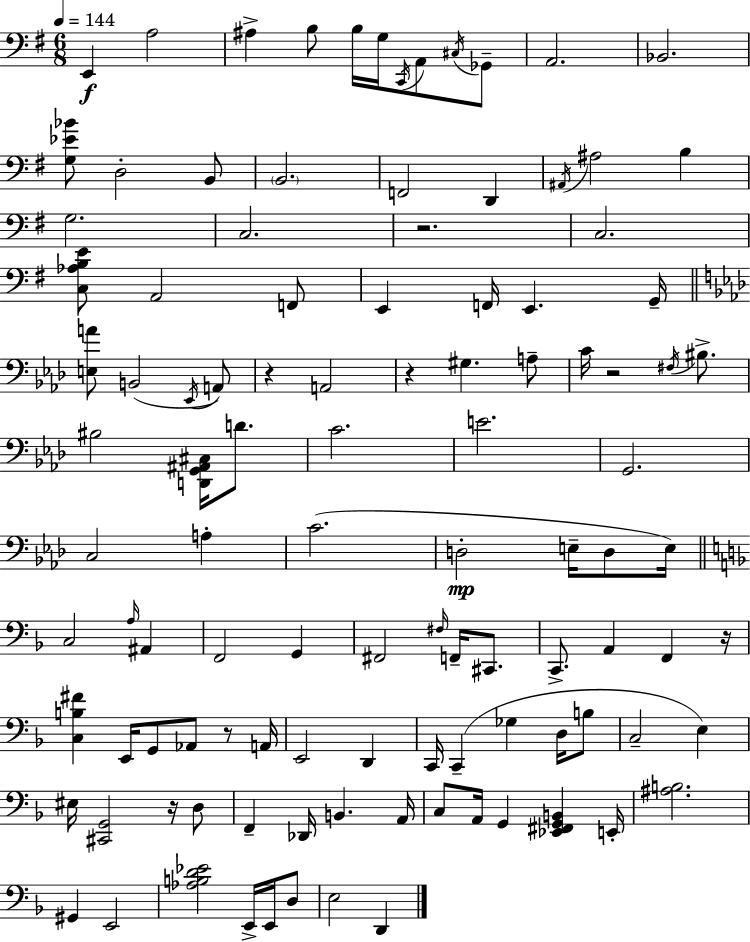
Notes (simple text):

E2/q A3/h A#3/q B3/e B3/s G3/s {C2/s} A2/e {C#3/s} Gb2/e A2/h. Bb2/h. [G3,Eb4,Bb4]/e D3/h B2/e B2/h. F2/h D2/q {A#2/s} A#3/h B3/q G3/h. C3/h. R/h. C3/h. [C3,Ab3,B3,E4]/e A2/h F2/e E2/q F2/s E2/q. G2/s [E3,A4]/e B2/h {Eb2/s} A2/e R/q A2/h R/q G#3/q. A3/e C4/s R/h {F#3/s} B#3/e. B#3/h [D2,G2,A#2,C#3]/s D4/e. C4/h. E4/h. G2/h. C3/h A3/q C4/h. D3/h E3/s D3/e E3/s C3/h {A3/s} A#2/q F2/h G2/q F#2/h {F#3/s} F2/s C#2/e. C2/e. A2/q F2/q R/s [C3,B3,F#4]/q E2/s G2/e Ab2/e R/e A2/s E2/h D2/q C2/s C2/q Gb3/q D3/s B3/e C3/h E3/q E#3/s [C#2,G2]/h R/s D3/e F2/q Db2/s B2/q. A2/s C3/e A2/s G2/q [Eb2,F#2,G2,B2]/q E2/s [A#3,B3]/h. G#2/q E2/h [Ab3,B3,D4,Eb4]/h E2/s E2/s D3/e E3/h D2/q